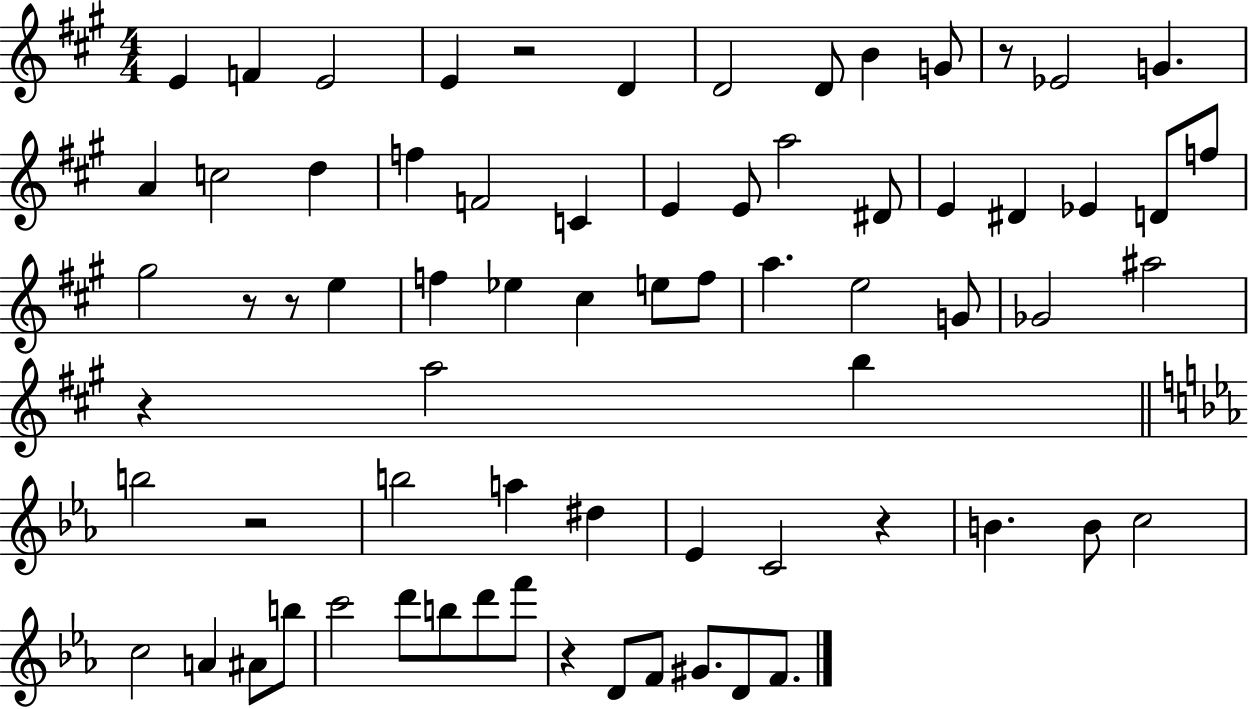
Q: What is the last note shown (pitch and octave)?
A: F4